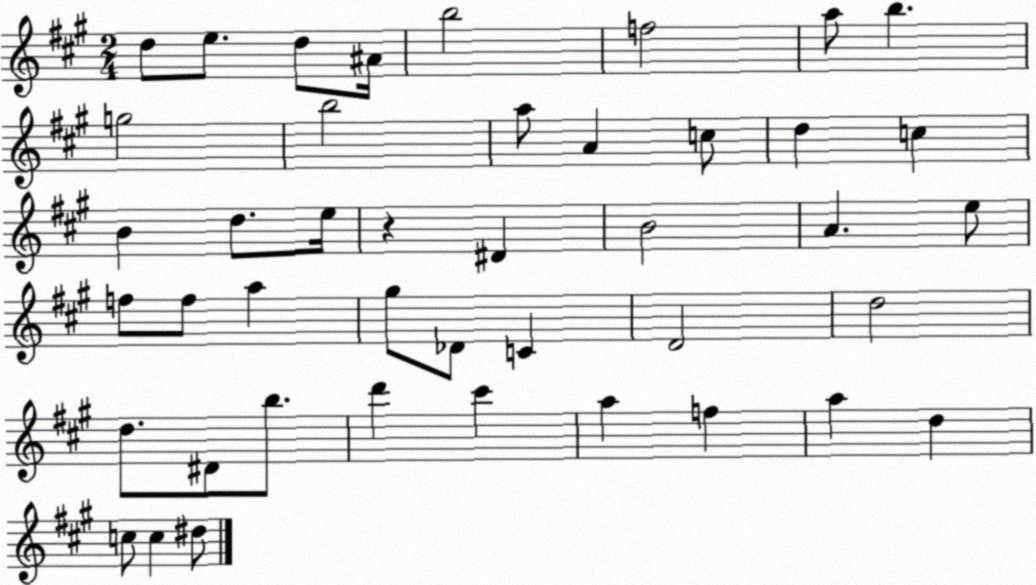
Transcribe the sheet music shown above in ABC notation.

X:1
T:
M:2/4
L:1/8
K:A
d e3/2 d ^A/2 | b4 | =f4 | a b3 |
=g4 | b4 | a A2 =c | d2 =c2 |
B2 d3/2 e/2 | z2 ^D2 | B4 | A3 e |
=f =f a2 | g _D =C2 | D4 | d4 |
d3/2 ^D b3/2 | d'2 c'2 | a2 =f2 | a2 d2 |
=c =c2 ^d |]